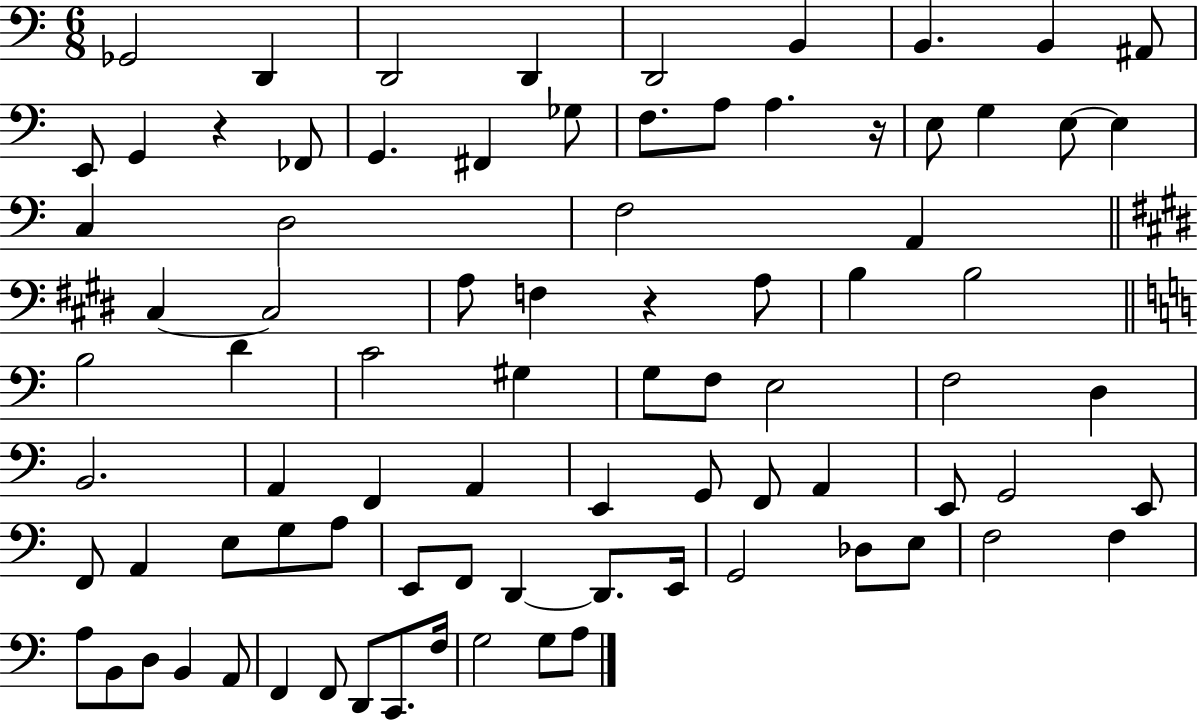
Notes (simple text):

Gb2/h D2/q D2/h D2/q D2/h B2/q B2/q. B2/q A#2/e E2/e G2/q R/q Fb2/e G2/q. F#2/q Gb3/e F3/e. A3/e A3/q. R/s E3/e G3/q E3/e E3/q C3/q D3/h F3/h A2/q C#3/q C#3/h A3/e F3/q R/q A3/e B3/q B3/h B3/h D4/q C4/h G#3/q G3/e F3/e E3/h F3/h D3/q B2/h. A2/q F2/q A2/q E2/q G2/e F2/e A2/q E2/e G2/h E2/e F2/e A2/q E3/e G3/e A3/e E2/e F2/e D2/q D2/e. E2/s G2/h Db3/e E3/e F3/h F3/q A3/e B2/e D3/e B2/q A2/e F2/q F2/e D2/e C2/e. F3/s G3/h G3/e A3/e